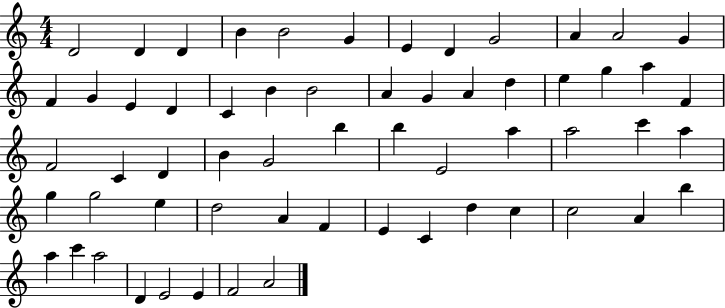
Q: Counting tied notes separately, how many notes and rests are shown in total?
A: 60